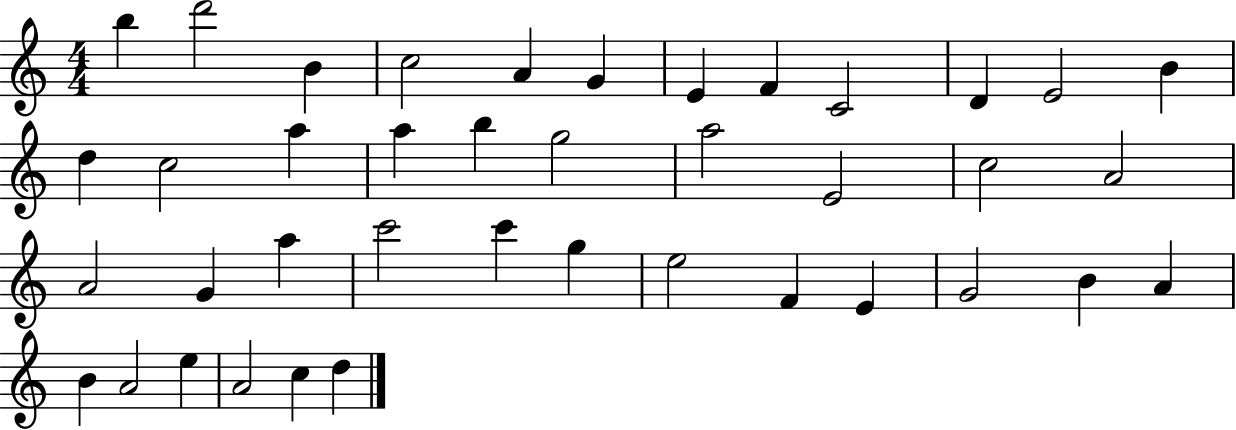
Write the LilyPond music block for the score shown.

{
  \clef treble
  \numericTimeSignature
  \time 4/4
  \key c \major
  b''4 d'''2 b'4 | c''2 a'4 g'4 | e'4 f'4 c'2 | d'4 e'2 b'4 | \break d''4 c''2 a''4 | a''4 b''4 g''2 | a''2 e'2 | c''2 a'2 | \break a'2 g'4 a''4 | c'''2 c'''4 g''4 | e''2 f'4 e'4 | g'2 b'4 a'4 | \break b'4 a'2 e''4 | a'2 c''4 d''4 | \bar "|."
}